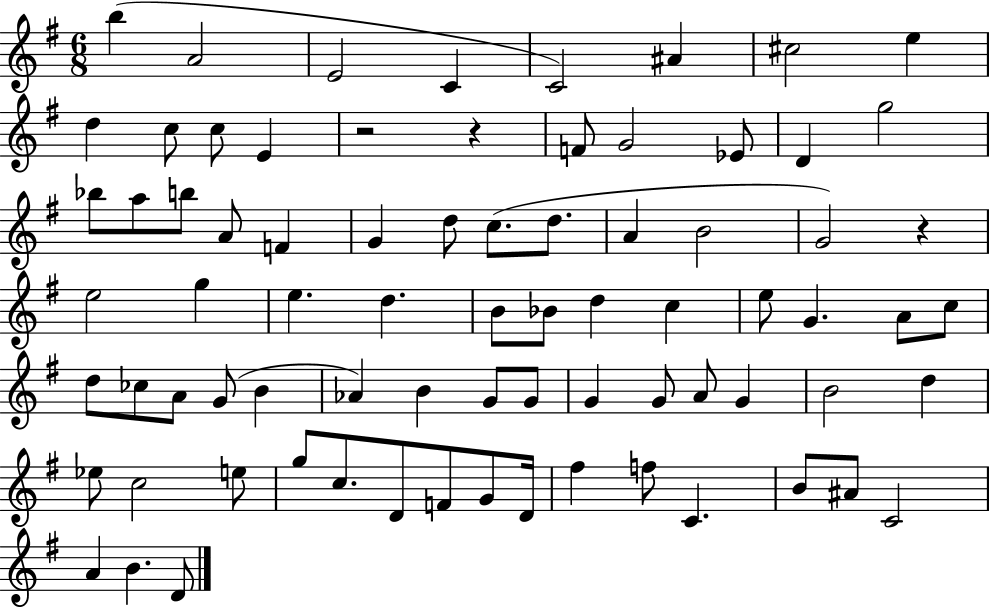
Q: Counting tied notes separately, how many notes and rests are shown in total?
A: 77